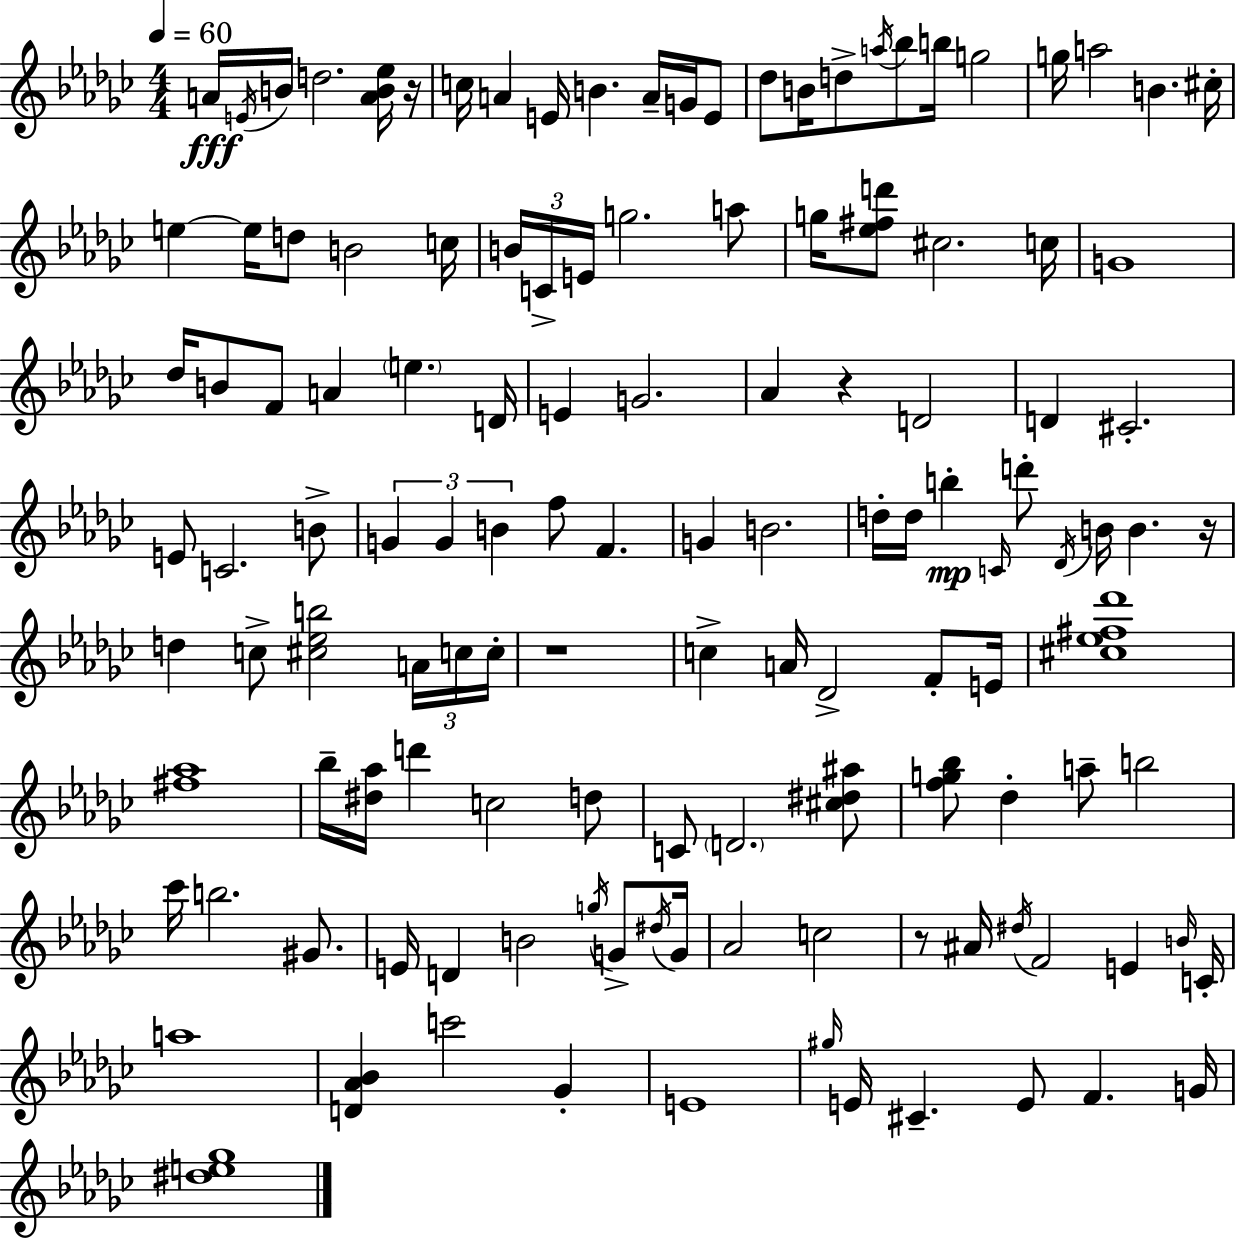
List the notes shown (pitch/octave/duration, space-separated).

A4/s {E4/s} B4/s D5/h. [A4,B4,Eb5]/s R/s C5/s A4/q E4/s B4/q. A4/s G4/s E4/e Db5/e B4/s D5/e {A5/s} Bb5/e B5/s G5/h G5/s A5/h B4/q. C#5/s E5/q E5/s D5/e B4/h C5/s 3(B4/s C4/s E4/s) G5/h. A5/e G5/s [Eb5,F#5,D6]/e C#5/h. C5/s G4/w Db5/s B4/e F4/e A4/q E5/q. D4/s E4/q G4/h. Ab4/q R/q D4/h D4/q C#4/h. E4/e C4/h. B4/e 3(G4/q G4/q B4/q) F5/e F4/q. G4/q B4/h. D5/s D5/s B5/q {C4/s} D6/e {Db4/s} B4/s B4/q. R/s D5/q C5/e [C#5,Eb5,B5]/h 3(A4/s C5/s C5/s) R/w C5/q A4/s Db4/h F4/e E4/s [C#5,Eb5,F#5,Db6]/w [F#5,Ab5]/w Bb5/s [D#5,Ab5]/s D6/q C5/h D5/e C4/e D4/h. [C#5,D#5,A#5]/e [F5,G5,Bb5]/e Db5/q A5/e B5/h Cb6/s B5/h. G#4/e. E4/s D4/q B4/h {G5/s} G4/e {D#5/s} G4/s Ab4/h C5/h R/e A#4/s {D#5/s} F4/h E4/q {B4/s} C4/s A5/w [D4,Ab4,Bb4]/q C6/h Gb4/q E4/w {G#5/s} E4/s C#4/q. E4/e F4/q. G4/s [D#5,E5,Gb5]/w